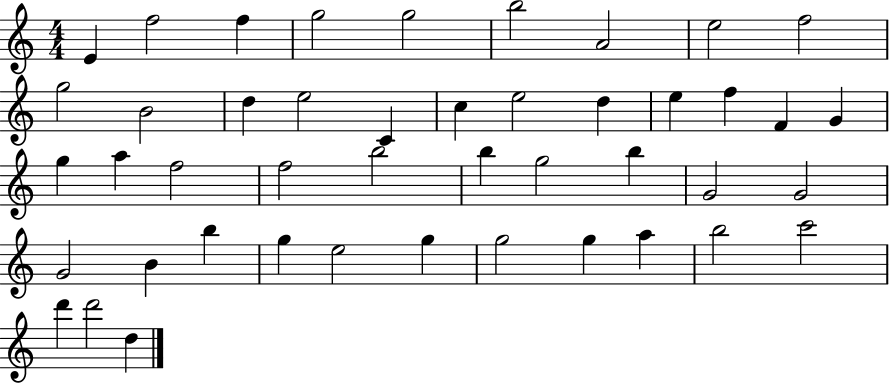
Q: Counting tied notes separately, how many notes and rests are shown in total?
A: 45